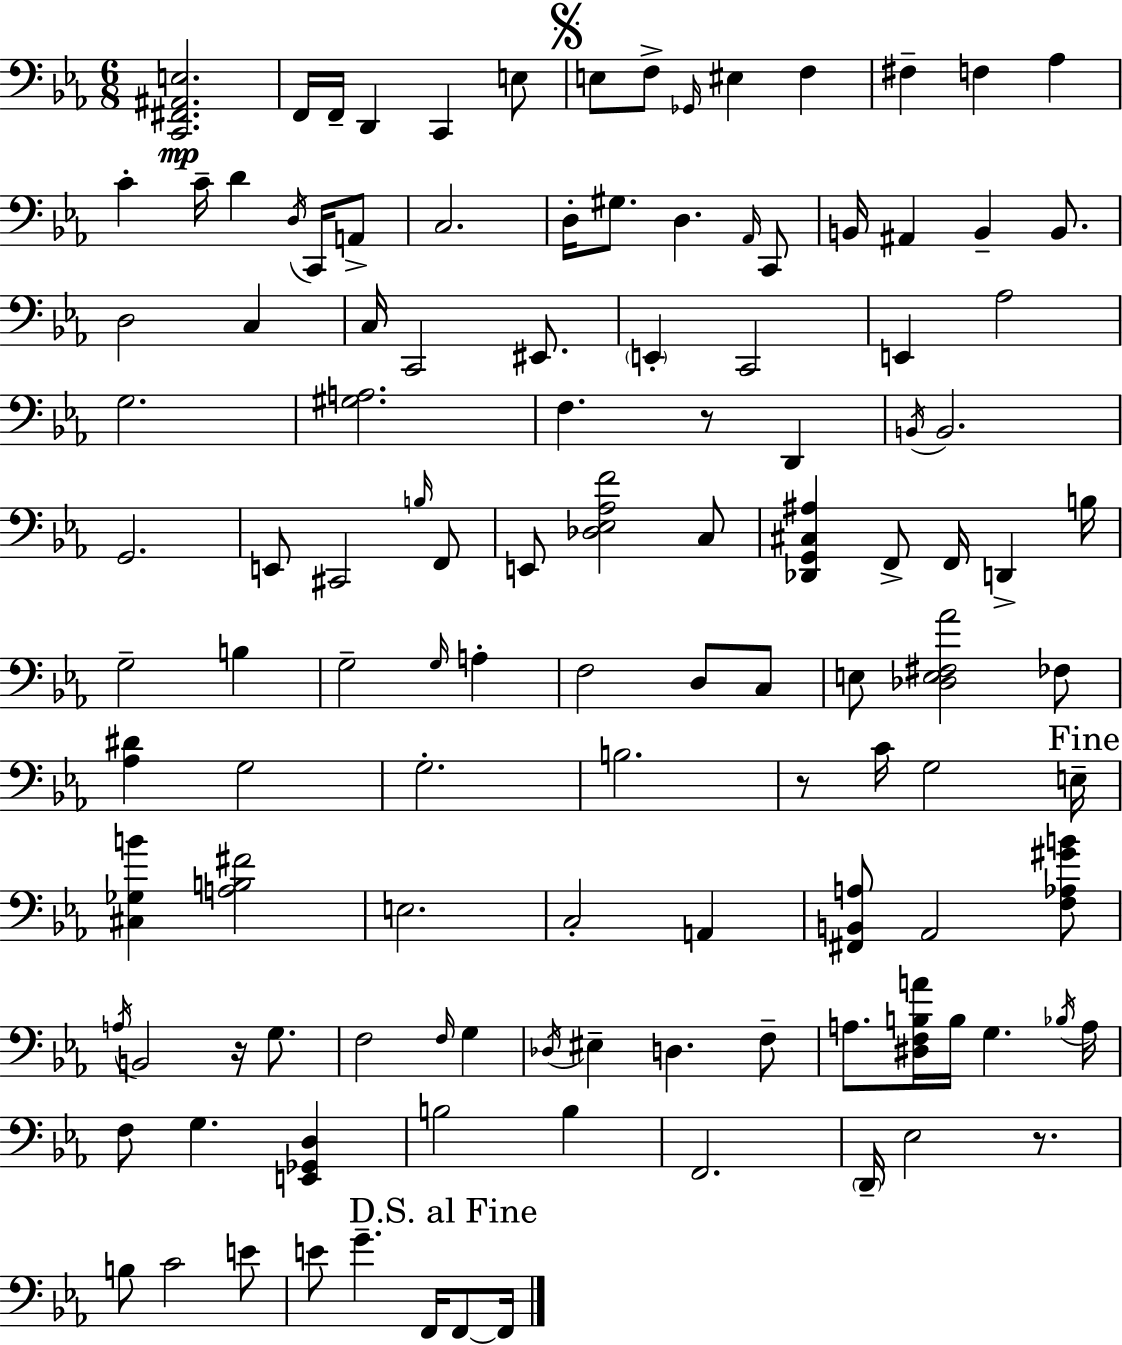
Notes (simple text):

[C2,F#2,A#2,E3]/h. F2/s F2/s D2/q C2/q E3/e E3/e F3/e {Gb2/s} E#3/q F3/q F#3/q F3/q Ab3/q C4/q C4/s D4/q {D3/s} C2/s A2/e C3/h. D3/s G#3/e. D3/q. {Ab2/s} C2/e B2/s A#2/q B2/q B2/e. D3/h C3/q C3/s C2/h E#2/e. E2/q C2/h E2/q Ab3/h G3/h. [G#3,A3]/h. F3/q. R/e D2/q {B2/s} B2/h. G2/h. E2/e C#2/h {B3/s} F2/e E2/e [Db3,Eb3,Ab3,F4]/h C3/e [Db2,G2,C#3,A#3]/q F2/e F2/s D2/q B3/s G3/h B3/q G3/h {G3/s} A3/q F3/h D3/e C3/e E3/e [Db3,E3,F#3,Ab4]/h Fb3/e [Ab3,D#4]/q G3/h G3/h. B3/h. R/e C4/s G3/h E3/s [C#3,Gb3,B4]/q [A3,B3,F#4]/h E3/h. C3/h A2/q [F#2,B2,A3]/e Ab2/h [F3,Ab3,G#4,B4]/e {A3/s} B2/h R/s G3/e. F3/h {F3/s} G3/q {Db3/s} E#3/q D3/q. F3/e A3/e. [D#3,F3,B3,A4]/s B3/s G3/q. {Bb3/s} A3/s F3/e G3/q. [E2,Gb2,D3]/q B3/h B3/q F2/h. D2/s Eb3/h R/e. B3/e C4/h E4/e E4/e G4/q. F2/s F2/e F2/s